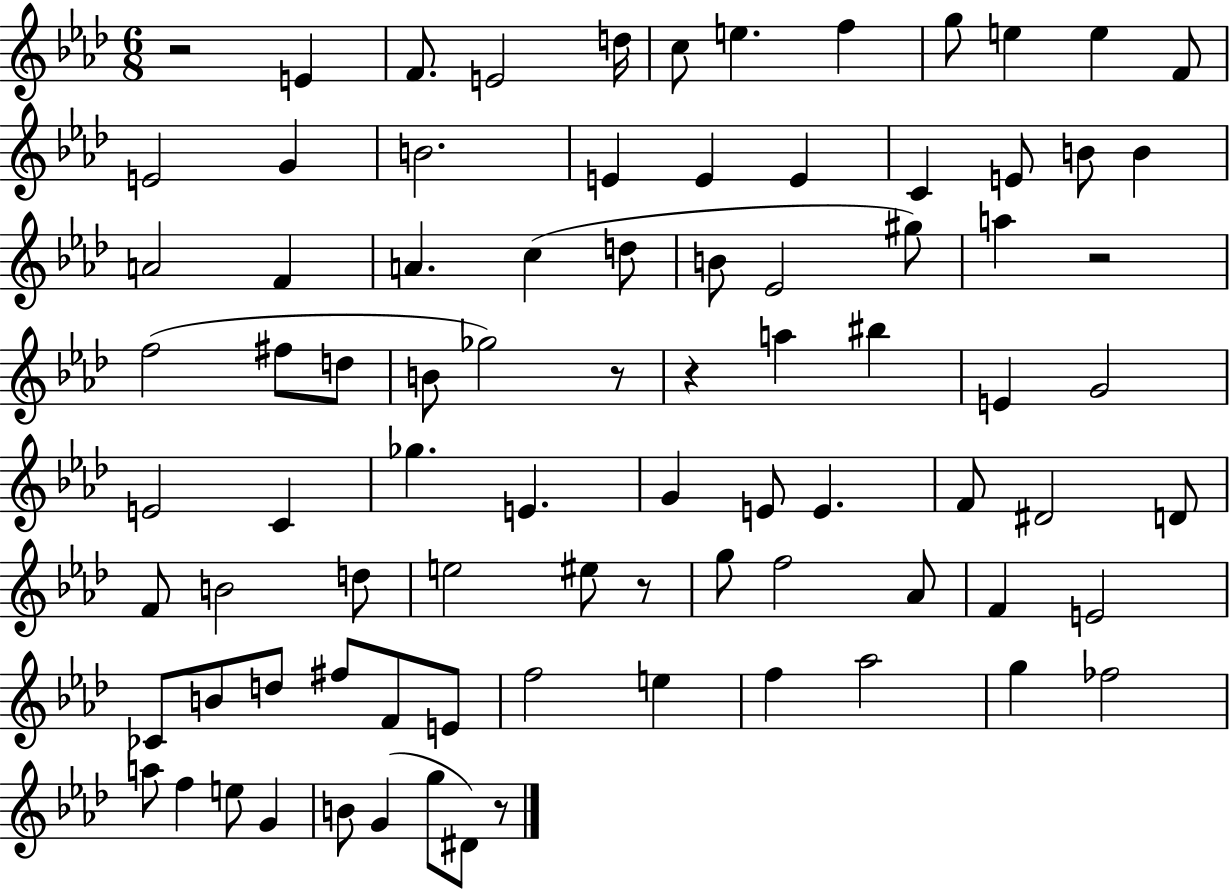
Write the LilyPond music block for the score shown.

{
  \clef treble
  \numericTimeSignature
  \time 6/8
  \key aes \major
  r2 e'4 | f'8. e'2 d''16 | c''8 e''4. f''4 | g''8 e''4 e''4 f'8 | \break e'2 g'4 | b'2. | e'4 e'4 e'4 | c'4 e'8 b'8 b'4 | \break a'2 f'4 | a'4. c''4( d''8 | b'8 ees'2 gis''8) | a''4 r2 | \break f''2( fis''8 d''8 | b'8 ges''2) r8 | r4 a''4 bis''4 | e'4 g'2 | \break e'2 c'4 | ges''4. e'4. | g'4 e'8 e'4. | f'8 dis'2 d'8 | \break f'8 b'2 d''8 | e''2 eis''8 r8 | g''8 f''2 aes'8 | f'4 e'2 | \break ces'8 b'8 d''8 fis''8 f'8 e'8 | f''2 e''4 | f''4 aes''2 | g''4 fes''2 | \break a''8 f''4 e''8 g'4 | b'8 g'4( g''8 dis'8) r8 | \bar "|."
}